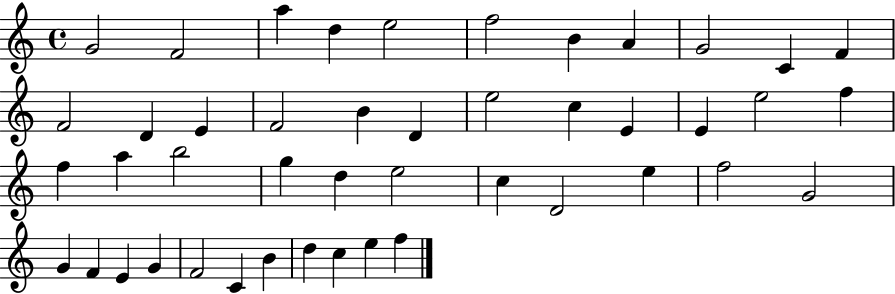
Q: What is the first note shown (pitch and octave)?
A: G4